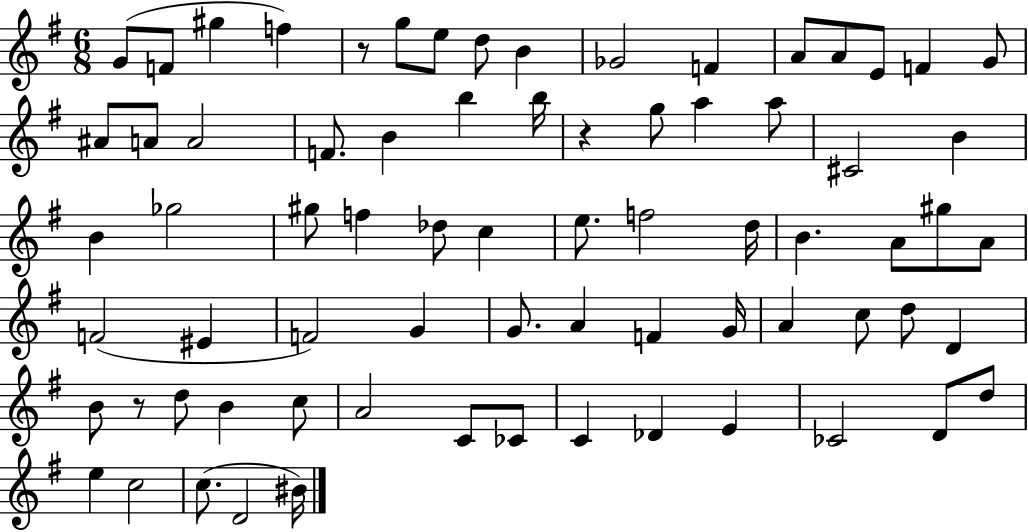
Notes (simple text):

G4/e F4/e G#5/q F5/q R/e G5/e E5/e D5/e B4/q Gb4/h F4/q A4/e A4/e E4/e F4/q G4/e A#4/e A4/e A4/h F4/e. B4/q B5/q B5/s R/q G5/e A5/q A5/e C#4/h B4/q B4/q Gb5/h G#5/e F5/q Db5/e C5/q E5/e. F5/h D5/s B4/q. A4/e G#5/e A4/e F4/h E#4/q F4/h G4/q G4/e. A4/q F4/q G4/s A4/q C5/e D5/e D4/q B4/e R/e D5/e B4/q C5/e A4/h C4/e Cb4/e C4/q Db4/q E4/q Cb4/h D4/e D5/e E5/q C5/h C5/e. D4/h B#4/s